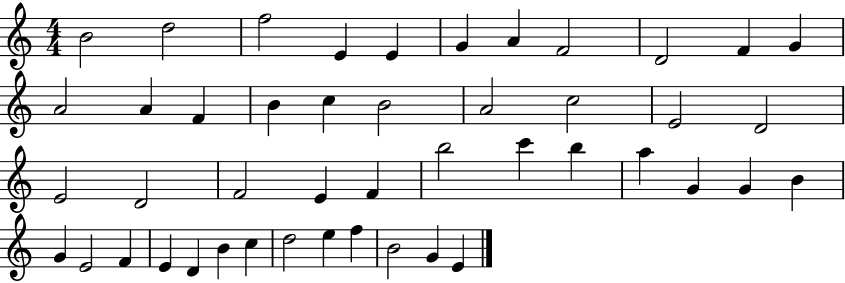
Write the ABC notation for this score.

X:1
T:
M:4/4
L:1/8
K:C
B4 d4 | f4 E2 E2 | G2 A2 F4 | D4 F2 G2 |
A4 A2 F2 | B2 c2 B4 | A4 c4 | E4 D4 |
E4 D4 | F4 E2 F2 | b4 c'2 b2 | a2 G2 G2 B2 |
G2 E4 F2 | E2 D2 B2 c2 | d4 e2 f2 | B4 G2 E2 |]